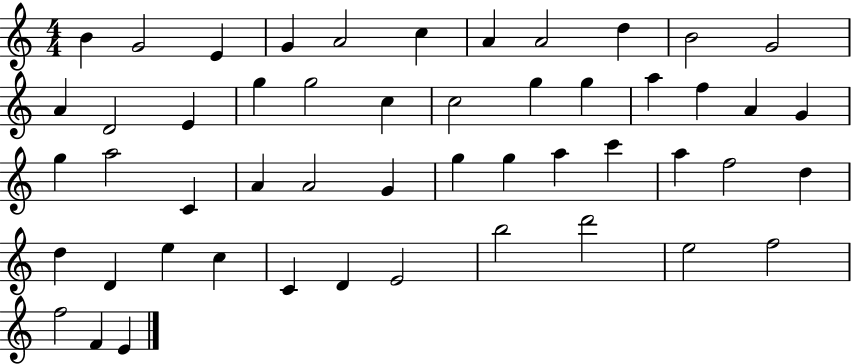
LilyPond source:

{
  \clef treble
  \numericTimeSignature
  \time 4/4
  \key c \major
  b'4 g'2 e'4 | g'4 a'2 c''4 | a'4 a'2 d''4 | b'2 g'2 | \break a'4 d'2 e'4 | g''4 g''2 c''4 | c''2 g''4 g''4 | a''4 f''4 a'4 g'4 | \break g''4 a''2 c'4 | a'4 a'2 g'4 | g''4 g''4 a''4 c'''4 | a''4 f''2 d''4 | \break d''4 d'4 e''4 c''4 | c'4 d'4 e'2 | b''2 d'''2 | e''2 f''2 | \break f''2 f'4 e'4 | \bar "|."
}